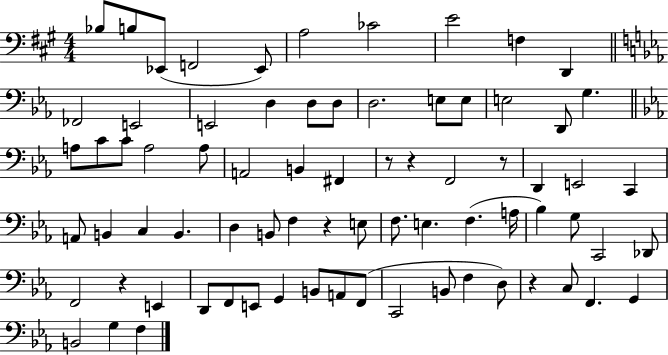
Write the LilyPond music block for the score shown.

{
  \clef bass
  \numericTimeSignature
  \time 4/4
  \key a \major
  bes8 b8 ees,8( f,2 ees,8) | a2 ces'2 | e'2 f4 d,4 | \bar "||" \break \key ees \major fes,2 e,2 | e,2 d4 d8 d8 | d2. e8 e8 | e2 d,8 g4. | \break \bar "||" \break \key c \minor a8 c'8 c'8 a2 a8 | a,2 b,4 fis,4 | r8 r4 f,2 r8 | d,4 e,2 c,4 | \break a,8 b,4 c4 b,4. | d4 b,8 f4 r4 e8 | f8. e4. f4.( a16 | bes4) g8 c,2 des,8 | \break f,2 r4 e,4 | d,8 f,8 e,8 g,4 b,8 a,8 f,8( | c,2 b,8 f4 d8) | r4 c8 f,4. g,4 | \break b,2 g4 f4 | \bar "|."
}